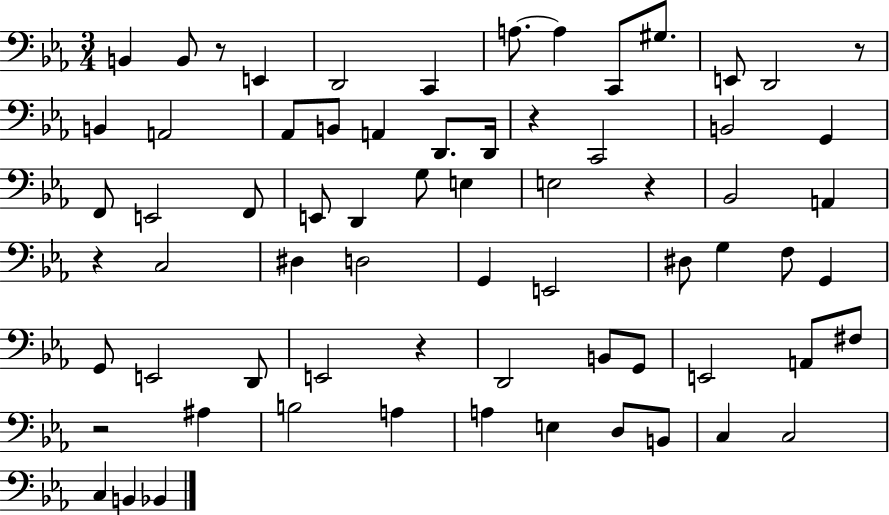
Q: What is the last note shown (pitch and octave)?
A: Bb2